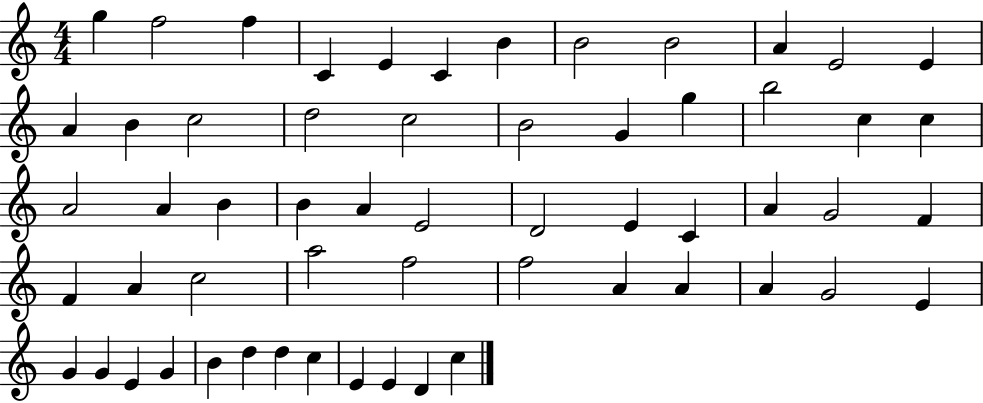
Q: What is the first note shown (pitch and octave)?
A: G5